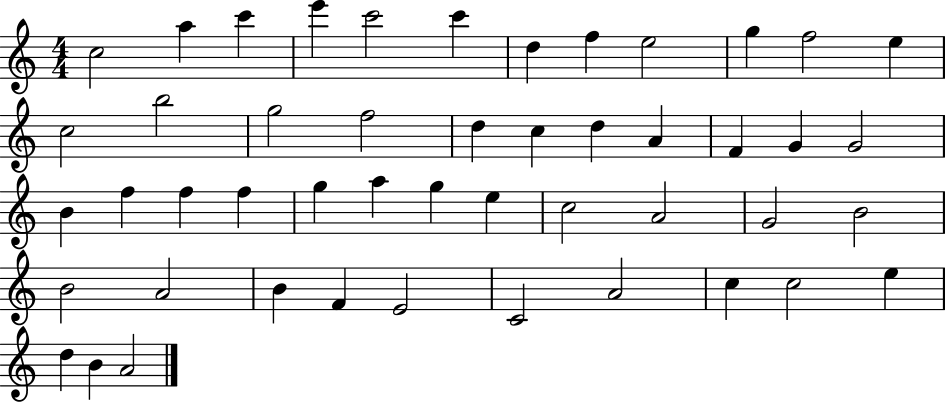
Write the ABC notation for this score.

X:1
T:
M:4/4
L:1/8
K:C
c4 a2 c'2 | e'2 c'4 c'2 | d2 f2 e4 | g2 f4 e2 |
c4 b4 | g4 f4 | d2 c2 d2 A2 | F2 G2 G4 |
B2 f2 f2 f2 | g2 a2 g2 e2 | c4 A4 | G4 B4 |
B4 A4 | B2 F2 E4 | C4 A4 | c2 c4 e2 |
d2 B2 A4 |]